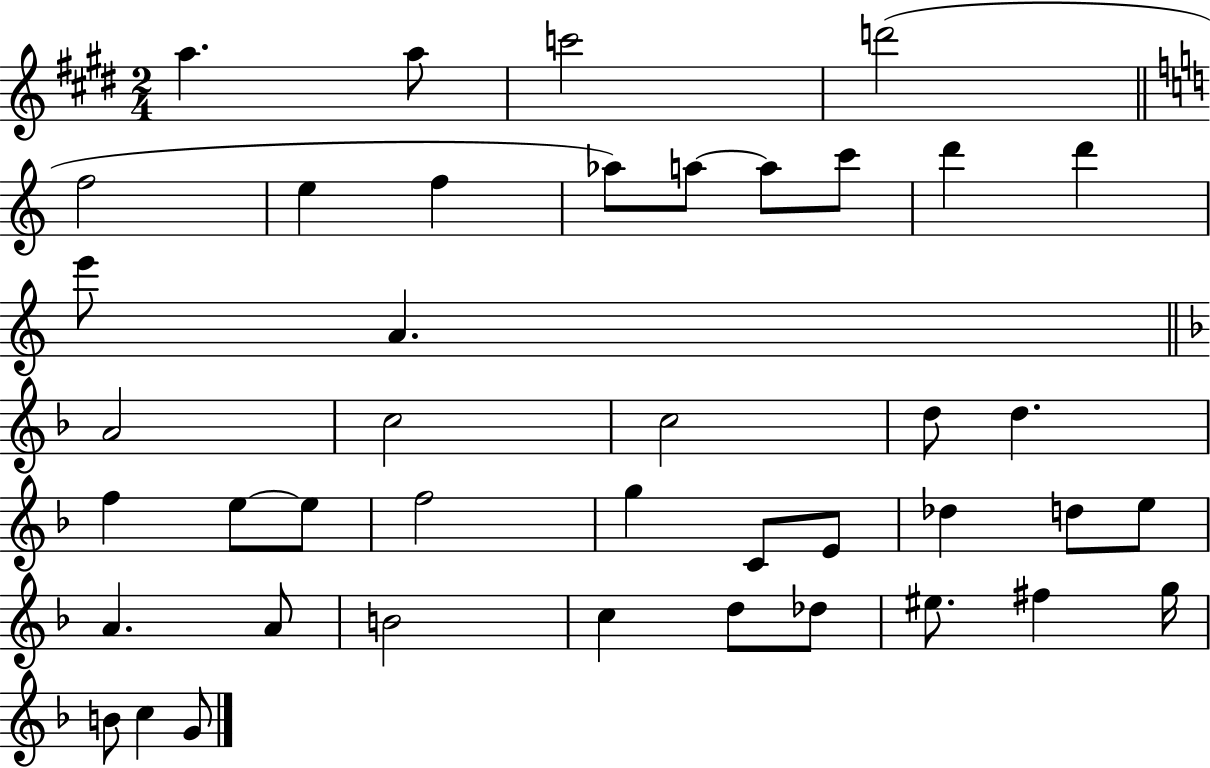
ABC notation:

X:1
T:
M:2/4
L:1/8
K:E
a3 a | =c'4 | (=d'4 ||
K:Am
f4 | e2 f2 | _a) =a- =a c' | d'2 d'2 |
e' A3 ||
K:Dm
A4 | c4 | c4 | d d3 |
f2 e- e | f4 | g2 C E | _d2 =d e |
A3 A | =B4 | c2 d _d | ^e3/2 ^f2 g/2 |
=B c2 G |]